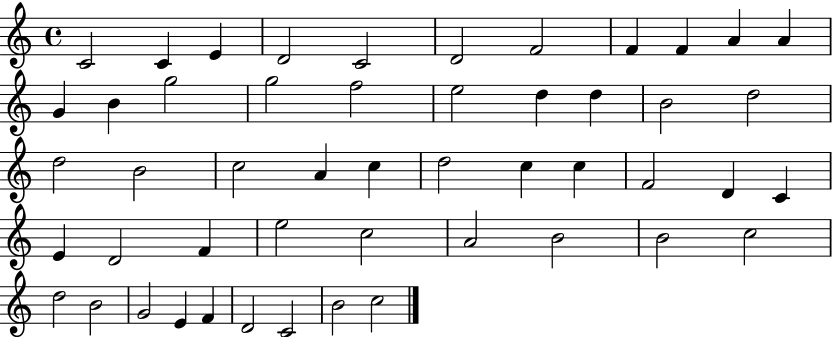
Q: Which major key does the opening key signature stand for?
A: C major